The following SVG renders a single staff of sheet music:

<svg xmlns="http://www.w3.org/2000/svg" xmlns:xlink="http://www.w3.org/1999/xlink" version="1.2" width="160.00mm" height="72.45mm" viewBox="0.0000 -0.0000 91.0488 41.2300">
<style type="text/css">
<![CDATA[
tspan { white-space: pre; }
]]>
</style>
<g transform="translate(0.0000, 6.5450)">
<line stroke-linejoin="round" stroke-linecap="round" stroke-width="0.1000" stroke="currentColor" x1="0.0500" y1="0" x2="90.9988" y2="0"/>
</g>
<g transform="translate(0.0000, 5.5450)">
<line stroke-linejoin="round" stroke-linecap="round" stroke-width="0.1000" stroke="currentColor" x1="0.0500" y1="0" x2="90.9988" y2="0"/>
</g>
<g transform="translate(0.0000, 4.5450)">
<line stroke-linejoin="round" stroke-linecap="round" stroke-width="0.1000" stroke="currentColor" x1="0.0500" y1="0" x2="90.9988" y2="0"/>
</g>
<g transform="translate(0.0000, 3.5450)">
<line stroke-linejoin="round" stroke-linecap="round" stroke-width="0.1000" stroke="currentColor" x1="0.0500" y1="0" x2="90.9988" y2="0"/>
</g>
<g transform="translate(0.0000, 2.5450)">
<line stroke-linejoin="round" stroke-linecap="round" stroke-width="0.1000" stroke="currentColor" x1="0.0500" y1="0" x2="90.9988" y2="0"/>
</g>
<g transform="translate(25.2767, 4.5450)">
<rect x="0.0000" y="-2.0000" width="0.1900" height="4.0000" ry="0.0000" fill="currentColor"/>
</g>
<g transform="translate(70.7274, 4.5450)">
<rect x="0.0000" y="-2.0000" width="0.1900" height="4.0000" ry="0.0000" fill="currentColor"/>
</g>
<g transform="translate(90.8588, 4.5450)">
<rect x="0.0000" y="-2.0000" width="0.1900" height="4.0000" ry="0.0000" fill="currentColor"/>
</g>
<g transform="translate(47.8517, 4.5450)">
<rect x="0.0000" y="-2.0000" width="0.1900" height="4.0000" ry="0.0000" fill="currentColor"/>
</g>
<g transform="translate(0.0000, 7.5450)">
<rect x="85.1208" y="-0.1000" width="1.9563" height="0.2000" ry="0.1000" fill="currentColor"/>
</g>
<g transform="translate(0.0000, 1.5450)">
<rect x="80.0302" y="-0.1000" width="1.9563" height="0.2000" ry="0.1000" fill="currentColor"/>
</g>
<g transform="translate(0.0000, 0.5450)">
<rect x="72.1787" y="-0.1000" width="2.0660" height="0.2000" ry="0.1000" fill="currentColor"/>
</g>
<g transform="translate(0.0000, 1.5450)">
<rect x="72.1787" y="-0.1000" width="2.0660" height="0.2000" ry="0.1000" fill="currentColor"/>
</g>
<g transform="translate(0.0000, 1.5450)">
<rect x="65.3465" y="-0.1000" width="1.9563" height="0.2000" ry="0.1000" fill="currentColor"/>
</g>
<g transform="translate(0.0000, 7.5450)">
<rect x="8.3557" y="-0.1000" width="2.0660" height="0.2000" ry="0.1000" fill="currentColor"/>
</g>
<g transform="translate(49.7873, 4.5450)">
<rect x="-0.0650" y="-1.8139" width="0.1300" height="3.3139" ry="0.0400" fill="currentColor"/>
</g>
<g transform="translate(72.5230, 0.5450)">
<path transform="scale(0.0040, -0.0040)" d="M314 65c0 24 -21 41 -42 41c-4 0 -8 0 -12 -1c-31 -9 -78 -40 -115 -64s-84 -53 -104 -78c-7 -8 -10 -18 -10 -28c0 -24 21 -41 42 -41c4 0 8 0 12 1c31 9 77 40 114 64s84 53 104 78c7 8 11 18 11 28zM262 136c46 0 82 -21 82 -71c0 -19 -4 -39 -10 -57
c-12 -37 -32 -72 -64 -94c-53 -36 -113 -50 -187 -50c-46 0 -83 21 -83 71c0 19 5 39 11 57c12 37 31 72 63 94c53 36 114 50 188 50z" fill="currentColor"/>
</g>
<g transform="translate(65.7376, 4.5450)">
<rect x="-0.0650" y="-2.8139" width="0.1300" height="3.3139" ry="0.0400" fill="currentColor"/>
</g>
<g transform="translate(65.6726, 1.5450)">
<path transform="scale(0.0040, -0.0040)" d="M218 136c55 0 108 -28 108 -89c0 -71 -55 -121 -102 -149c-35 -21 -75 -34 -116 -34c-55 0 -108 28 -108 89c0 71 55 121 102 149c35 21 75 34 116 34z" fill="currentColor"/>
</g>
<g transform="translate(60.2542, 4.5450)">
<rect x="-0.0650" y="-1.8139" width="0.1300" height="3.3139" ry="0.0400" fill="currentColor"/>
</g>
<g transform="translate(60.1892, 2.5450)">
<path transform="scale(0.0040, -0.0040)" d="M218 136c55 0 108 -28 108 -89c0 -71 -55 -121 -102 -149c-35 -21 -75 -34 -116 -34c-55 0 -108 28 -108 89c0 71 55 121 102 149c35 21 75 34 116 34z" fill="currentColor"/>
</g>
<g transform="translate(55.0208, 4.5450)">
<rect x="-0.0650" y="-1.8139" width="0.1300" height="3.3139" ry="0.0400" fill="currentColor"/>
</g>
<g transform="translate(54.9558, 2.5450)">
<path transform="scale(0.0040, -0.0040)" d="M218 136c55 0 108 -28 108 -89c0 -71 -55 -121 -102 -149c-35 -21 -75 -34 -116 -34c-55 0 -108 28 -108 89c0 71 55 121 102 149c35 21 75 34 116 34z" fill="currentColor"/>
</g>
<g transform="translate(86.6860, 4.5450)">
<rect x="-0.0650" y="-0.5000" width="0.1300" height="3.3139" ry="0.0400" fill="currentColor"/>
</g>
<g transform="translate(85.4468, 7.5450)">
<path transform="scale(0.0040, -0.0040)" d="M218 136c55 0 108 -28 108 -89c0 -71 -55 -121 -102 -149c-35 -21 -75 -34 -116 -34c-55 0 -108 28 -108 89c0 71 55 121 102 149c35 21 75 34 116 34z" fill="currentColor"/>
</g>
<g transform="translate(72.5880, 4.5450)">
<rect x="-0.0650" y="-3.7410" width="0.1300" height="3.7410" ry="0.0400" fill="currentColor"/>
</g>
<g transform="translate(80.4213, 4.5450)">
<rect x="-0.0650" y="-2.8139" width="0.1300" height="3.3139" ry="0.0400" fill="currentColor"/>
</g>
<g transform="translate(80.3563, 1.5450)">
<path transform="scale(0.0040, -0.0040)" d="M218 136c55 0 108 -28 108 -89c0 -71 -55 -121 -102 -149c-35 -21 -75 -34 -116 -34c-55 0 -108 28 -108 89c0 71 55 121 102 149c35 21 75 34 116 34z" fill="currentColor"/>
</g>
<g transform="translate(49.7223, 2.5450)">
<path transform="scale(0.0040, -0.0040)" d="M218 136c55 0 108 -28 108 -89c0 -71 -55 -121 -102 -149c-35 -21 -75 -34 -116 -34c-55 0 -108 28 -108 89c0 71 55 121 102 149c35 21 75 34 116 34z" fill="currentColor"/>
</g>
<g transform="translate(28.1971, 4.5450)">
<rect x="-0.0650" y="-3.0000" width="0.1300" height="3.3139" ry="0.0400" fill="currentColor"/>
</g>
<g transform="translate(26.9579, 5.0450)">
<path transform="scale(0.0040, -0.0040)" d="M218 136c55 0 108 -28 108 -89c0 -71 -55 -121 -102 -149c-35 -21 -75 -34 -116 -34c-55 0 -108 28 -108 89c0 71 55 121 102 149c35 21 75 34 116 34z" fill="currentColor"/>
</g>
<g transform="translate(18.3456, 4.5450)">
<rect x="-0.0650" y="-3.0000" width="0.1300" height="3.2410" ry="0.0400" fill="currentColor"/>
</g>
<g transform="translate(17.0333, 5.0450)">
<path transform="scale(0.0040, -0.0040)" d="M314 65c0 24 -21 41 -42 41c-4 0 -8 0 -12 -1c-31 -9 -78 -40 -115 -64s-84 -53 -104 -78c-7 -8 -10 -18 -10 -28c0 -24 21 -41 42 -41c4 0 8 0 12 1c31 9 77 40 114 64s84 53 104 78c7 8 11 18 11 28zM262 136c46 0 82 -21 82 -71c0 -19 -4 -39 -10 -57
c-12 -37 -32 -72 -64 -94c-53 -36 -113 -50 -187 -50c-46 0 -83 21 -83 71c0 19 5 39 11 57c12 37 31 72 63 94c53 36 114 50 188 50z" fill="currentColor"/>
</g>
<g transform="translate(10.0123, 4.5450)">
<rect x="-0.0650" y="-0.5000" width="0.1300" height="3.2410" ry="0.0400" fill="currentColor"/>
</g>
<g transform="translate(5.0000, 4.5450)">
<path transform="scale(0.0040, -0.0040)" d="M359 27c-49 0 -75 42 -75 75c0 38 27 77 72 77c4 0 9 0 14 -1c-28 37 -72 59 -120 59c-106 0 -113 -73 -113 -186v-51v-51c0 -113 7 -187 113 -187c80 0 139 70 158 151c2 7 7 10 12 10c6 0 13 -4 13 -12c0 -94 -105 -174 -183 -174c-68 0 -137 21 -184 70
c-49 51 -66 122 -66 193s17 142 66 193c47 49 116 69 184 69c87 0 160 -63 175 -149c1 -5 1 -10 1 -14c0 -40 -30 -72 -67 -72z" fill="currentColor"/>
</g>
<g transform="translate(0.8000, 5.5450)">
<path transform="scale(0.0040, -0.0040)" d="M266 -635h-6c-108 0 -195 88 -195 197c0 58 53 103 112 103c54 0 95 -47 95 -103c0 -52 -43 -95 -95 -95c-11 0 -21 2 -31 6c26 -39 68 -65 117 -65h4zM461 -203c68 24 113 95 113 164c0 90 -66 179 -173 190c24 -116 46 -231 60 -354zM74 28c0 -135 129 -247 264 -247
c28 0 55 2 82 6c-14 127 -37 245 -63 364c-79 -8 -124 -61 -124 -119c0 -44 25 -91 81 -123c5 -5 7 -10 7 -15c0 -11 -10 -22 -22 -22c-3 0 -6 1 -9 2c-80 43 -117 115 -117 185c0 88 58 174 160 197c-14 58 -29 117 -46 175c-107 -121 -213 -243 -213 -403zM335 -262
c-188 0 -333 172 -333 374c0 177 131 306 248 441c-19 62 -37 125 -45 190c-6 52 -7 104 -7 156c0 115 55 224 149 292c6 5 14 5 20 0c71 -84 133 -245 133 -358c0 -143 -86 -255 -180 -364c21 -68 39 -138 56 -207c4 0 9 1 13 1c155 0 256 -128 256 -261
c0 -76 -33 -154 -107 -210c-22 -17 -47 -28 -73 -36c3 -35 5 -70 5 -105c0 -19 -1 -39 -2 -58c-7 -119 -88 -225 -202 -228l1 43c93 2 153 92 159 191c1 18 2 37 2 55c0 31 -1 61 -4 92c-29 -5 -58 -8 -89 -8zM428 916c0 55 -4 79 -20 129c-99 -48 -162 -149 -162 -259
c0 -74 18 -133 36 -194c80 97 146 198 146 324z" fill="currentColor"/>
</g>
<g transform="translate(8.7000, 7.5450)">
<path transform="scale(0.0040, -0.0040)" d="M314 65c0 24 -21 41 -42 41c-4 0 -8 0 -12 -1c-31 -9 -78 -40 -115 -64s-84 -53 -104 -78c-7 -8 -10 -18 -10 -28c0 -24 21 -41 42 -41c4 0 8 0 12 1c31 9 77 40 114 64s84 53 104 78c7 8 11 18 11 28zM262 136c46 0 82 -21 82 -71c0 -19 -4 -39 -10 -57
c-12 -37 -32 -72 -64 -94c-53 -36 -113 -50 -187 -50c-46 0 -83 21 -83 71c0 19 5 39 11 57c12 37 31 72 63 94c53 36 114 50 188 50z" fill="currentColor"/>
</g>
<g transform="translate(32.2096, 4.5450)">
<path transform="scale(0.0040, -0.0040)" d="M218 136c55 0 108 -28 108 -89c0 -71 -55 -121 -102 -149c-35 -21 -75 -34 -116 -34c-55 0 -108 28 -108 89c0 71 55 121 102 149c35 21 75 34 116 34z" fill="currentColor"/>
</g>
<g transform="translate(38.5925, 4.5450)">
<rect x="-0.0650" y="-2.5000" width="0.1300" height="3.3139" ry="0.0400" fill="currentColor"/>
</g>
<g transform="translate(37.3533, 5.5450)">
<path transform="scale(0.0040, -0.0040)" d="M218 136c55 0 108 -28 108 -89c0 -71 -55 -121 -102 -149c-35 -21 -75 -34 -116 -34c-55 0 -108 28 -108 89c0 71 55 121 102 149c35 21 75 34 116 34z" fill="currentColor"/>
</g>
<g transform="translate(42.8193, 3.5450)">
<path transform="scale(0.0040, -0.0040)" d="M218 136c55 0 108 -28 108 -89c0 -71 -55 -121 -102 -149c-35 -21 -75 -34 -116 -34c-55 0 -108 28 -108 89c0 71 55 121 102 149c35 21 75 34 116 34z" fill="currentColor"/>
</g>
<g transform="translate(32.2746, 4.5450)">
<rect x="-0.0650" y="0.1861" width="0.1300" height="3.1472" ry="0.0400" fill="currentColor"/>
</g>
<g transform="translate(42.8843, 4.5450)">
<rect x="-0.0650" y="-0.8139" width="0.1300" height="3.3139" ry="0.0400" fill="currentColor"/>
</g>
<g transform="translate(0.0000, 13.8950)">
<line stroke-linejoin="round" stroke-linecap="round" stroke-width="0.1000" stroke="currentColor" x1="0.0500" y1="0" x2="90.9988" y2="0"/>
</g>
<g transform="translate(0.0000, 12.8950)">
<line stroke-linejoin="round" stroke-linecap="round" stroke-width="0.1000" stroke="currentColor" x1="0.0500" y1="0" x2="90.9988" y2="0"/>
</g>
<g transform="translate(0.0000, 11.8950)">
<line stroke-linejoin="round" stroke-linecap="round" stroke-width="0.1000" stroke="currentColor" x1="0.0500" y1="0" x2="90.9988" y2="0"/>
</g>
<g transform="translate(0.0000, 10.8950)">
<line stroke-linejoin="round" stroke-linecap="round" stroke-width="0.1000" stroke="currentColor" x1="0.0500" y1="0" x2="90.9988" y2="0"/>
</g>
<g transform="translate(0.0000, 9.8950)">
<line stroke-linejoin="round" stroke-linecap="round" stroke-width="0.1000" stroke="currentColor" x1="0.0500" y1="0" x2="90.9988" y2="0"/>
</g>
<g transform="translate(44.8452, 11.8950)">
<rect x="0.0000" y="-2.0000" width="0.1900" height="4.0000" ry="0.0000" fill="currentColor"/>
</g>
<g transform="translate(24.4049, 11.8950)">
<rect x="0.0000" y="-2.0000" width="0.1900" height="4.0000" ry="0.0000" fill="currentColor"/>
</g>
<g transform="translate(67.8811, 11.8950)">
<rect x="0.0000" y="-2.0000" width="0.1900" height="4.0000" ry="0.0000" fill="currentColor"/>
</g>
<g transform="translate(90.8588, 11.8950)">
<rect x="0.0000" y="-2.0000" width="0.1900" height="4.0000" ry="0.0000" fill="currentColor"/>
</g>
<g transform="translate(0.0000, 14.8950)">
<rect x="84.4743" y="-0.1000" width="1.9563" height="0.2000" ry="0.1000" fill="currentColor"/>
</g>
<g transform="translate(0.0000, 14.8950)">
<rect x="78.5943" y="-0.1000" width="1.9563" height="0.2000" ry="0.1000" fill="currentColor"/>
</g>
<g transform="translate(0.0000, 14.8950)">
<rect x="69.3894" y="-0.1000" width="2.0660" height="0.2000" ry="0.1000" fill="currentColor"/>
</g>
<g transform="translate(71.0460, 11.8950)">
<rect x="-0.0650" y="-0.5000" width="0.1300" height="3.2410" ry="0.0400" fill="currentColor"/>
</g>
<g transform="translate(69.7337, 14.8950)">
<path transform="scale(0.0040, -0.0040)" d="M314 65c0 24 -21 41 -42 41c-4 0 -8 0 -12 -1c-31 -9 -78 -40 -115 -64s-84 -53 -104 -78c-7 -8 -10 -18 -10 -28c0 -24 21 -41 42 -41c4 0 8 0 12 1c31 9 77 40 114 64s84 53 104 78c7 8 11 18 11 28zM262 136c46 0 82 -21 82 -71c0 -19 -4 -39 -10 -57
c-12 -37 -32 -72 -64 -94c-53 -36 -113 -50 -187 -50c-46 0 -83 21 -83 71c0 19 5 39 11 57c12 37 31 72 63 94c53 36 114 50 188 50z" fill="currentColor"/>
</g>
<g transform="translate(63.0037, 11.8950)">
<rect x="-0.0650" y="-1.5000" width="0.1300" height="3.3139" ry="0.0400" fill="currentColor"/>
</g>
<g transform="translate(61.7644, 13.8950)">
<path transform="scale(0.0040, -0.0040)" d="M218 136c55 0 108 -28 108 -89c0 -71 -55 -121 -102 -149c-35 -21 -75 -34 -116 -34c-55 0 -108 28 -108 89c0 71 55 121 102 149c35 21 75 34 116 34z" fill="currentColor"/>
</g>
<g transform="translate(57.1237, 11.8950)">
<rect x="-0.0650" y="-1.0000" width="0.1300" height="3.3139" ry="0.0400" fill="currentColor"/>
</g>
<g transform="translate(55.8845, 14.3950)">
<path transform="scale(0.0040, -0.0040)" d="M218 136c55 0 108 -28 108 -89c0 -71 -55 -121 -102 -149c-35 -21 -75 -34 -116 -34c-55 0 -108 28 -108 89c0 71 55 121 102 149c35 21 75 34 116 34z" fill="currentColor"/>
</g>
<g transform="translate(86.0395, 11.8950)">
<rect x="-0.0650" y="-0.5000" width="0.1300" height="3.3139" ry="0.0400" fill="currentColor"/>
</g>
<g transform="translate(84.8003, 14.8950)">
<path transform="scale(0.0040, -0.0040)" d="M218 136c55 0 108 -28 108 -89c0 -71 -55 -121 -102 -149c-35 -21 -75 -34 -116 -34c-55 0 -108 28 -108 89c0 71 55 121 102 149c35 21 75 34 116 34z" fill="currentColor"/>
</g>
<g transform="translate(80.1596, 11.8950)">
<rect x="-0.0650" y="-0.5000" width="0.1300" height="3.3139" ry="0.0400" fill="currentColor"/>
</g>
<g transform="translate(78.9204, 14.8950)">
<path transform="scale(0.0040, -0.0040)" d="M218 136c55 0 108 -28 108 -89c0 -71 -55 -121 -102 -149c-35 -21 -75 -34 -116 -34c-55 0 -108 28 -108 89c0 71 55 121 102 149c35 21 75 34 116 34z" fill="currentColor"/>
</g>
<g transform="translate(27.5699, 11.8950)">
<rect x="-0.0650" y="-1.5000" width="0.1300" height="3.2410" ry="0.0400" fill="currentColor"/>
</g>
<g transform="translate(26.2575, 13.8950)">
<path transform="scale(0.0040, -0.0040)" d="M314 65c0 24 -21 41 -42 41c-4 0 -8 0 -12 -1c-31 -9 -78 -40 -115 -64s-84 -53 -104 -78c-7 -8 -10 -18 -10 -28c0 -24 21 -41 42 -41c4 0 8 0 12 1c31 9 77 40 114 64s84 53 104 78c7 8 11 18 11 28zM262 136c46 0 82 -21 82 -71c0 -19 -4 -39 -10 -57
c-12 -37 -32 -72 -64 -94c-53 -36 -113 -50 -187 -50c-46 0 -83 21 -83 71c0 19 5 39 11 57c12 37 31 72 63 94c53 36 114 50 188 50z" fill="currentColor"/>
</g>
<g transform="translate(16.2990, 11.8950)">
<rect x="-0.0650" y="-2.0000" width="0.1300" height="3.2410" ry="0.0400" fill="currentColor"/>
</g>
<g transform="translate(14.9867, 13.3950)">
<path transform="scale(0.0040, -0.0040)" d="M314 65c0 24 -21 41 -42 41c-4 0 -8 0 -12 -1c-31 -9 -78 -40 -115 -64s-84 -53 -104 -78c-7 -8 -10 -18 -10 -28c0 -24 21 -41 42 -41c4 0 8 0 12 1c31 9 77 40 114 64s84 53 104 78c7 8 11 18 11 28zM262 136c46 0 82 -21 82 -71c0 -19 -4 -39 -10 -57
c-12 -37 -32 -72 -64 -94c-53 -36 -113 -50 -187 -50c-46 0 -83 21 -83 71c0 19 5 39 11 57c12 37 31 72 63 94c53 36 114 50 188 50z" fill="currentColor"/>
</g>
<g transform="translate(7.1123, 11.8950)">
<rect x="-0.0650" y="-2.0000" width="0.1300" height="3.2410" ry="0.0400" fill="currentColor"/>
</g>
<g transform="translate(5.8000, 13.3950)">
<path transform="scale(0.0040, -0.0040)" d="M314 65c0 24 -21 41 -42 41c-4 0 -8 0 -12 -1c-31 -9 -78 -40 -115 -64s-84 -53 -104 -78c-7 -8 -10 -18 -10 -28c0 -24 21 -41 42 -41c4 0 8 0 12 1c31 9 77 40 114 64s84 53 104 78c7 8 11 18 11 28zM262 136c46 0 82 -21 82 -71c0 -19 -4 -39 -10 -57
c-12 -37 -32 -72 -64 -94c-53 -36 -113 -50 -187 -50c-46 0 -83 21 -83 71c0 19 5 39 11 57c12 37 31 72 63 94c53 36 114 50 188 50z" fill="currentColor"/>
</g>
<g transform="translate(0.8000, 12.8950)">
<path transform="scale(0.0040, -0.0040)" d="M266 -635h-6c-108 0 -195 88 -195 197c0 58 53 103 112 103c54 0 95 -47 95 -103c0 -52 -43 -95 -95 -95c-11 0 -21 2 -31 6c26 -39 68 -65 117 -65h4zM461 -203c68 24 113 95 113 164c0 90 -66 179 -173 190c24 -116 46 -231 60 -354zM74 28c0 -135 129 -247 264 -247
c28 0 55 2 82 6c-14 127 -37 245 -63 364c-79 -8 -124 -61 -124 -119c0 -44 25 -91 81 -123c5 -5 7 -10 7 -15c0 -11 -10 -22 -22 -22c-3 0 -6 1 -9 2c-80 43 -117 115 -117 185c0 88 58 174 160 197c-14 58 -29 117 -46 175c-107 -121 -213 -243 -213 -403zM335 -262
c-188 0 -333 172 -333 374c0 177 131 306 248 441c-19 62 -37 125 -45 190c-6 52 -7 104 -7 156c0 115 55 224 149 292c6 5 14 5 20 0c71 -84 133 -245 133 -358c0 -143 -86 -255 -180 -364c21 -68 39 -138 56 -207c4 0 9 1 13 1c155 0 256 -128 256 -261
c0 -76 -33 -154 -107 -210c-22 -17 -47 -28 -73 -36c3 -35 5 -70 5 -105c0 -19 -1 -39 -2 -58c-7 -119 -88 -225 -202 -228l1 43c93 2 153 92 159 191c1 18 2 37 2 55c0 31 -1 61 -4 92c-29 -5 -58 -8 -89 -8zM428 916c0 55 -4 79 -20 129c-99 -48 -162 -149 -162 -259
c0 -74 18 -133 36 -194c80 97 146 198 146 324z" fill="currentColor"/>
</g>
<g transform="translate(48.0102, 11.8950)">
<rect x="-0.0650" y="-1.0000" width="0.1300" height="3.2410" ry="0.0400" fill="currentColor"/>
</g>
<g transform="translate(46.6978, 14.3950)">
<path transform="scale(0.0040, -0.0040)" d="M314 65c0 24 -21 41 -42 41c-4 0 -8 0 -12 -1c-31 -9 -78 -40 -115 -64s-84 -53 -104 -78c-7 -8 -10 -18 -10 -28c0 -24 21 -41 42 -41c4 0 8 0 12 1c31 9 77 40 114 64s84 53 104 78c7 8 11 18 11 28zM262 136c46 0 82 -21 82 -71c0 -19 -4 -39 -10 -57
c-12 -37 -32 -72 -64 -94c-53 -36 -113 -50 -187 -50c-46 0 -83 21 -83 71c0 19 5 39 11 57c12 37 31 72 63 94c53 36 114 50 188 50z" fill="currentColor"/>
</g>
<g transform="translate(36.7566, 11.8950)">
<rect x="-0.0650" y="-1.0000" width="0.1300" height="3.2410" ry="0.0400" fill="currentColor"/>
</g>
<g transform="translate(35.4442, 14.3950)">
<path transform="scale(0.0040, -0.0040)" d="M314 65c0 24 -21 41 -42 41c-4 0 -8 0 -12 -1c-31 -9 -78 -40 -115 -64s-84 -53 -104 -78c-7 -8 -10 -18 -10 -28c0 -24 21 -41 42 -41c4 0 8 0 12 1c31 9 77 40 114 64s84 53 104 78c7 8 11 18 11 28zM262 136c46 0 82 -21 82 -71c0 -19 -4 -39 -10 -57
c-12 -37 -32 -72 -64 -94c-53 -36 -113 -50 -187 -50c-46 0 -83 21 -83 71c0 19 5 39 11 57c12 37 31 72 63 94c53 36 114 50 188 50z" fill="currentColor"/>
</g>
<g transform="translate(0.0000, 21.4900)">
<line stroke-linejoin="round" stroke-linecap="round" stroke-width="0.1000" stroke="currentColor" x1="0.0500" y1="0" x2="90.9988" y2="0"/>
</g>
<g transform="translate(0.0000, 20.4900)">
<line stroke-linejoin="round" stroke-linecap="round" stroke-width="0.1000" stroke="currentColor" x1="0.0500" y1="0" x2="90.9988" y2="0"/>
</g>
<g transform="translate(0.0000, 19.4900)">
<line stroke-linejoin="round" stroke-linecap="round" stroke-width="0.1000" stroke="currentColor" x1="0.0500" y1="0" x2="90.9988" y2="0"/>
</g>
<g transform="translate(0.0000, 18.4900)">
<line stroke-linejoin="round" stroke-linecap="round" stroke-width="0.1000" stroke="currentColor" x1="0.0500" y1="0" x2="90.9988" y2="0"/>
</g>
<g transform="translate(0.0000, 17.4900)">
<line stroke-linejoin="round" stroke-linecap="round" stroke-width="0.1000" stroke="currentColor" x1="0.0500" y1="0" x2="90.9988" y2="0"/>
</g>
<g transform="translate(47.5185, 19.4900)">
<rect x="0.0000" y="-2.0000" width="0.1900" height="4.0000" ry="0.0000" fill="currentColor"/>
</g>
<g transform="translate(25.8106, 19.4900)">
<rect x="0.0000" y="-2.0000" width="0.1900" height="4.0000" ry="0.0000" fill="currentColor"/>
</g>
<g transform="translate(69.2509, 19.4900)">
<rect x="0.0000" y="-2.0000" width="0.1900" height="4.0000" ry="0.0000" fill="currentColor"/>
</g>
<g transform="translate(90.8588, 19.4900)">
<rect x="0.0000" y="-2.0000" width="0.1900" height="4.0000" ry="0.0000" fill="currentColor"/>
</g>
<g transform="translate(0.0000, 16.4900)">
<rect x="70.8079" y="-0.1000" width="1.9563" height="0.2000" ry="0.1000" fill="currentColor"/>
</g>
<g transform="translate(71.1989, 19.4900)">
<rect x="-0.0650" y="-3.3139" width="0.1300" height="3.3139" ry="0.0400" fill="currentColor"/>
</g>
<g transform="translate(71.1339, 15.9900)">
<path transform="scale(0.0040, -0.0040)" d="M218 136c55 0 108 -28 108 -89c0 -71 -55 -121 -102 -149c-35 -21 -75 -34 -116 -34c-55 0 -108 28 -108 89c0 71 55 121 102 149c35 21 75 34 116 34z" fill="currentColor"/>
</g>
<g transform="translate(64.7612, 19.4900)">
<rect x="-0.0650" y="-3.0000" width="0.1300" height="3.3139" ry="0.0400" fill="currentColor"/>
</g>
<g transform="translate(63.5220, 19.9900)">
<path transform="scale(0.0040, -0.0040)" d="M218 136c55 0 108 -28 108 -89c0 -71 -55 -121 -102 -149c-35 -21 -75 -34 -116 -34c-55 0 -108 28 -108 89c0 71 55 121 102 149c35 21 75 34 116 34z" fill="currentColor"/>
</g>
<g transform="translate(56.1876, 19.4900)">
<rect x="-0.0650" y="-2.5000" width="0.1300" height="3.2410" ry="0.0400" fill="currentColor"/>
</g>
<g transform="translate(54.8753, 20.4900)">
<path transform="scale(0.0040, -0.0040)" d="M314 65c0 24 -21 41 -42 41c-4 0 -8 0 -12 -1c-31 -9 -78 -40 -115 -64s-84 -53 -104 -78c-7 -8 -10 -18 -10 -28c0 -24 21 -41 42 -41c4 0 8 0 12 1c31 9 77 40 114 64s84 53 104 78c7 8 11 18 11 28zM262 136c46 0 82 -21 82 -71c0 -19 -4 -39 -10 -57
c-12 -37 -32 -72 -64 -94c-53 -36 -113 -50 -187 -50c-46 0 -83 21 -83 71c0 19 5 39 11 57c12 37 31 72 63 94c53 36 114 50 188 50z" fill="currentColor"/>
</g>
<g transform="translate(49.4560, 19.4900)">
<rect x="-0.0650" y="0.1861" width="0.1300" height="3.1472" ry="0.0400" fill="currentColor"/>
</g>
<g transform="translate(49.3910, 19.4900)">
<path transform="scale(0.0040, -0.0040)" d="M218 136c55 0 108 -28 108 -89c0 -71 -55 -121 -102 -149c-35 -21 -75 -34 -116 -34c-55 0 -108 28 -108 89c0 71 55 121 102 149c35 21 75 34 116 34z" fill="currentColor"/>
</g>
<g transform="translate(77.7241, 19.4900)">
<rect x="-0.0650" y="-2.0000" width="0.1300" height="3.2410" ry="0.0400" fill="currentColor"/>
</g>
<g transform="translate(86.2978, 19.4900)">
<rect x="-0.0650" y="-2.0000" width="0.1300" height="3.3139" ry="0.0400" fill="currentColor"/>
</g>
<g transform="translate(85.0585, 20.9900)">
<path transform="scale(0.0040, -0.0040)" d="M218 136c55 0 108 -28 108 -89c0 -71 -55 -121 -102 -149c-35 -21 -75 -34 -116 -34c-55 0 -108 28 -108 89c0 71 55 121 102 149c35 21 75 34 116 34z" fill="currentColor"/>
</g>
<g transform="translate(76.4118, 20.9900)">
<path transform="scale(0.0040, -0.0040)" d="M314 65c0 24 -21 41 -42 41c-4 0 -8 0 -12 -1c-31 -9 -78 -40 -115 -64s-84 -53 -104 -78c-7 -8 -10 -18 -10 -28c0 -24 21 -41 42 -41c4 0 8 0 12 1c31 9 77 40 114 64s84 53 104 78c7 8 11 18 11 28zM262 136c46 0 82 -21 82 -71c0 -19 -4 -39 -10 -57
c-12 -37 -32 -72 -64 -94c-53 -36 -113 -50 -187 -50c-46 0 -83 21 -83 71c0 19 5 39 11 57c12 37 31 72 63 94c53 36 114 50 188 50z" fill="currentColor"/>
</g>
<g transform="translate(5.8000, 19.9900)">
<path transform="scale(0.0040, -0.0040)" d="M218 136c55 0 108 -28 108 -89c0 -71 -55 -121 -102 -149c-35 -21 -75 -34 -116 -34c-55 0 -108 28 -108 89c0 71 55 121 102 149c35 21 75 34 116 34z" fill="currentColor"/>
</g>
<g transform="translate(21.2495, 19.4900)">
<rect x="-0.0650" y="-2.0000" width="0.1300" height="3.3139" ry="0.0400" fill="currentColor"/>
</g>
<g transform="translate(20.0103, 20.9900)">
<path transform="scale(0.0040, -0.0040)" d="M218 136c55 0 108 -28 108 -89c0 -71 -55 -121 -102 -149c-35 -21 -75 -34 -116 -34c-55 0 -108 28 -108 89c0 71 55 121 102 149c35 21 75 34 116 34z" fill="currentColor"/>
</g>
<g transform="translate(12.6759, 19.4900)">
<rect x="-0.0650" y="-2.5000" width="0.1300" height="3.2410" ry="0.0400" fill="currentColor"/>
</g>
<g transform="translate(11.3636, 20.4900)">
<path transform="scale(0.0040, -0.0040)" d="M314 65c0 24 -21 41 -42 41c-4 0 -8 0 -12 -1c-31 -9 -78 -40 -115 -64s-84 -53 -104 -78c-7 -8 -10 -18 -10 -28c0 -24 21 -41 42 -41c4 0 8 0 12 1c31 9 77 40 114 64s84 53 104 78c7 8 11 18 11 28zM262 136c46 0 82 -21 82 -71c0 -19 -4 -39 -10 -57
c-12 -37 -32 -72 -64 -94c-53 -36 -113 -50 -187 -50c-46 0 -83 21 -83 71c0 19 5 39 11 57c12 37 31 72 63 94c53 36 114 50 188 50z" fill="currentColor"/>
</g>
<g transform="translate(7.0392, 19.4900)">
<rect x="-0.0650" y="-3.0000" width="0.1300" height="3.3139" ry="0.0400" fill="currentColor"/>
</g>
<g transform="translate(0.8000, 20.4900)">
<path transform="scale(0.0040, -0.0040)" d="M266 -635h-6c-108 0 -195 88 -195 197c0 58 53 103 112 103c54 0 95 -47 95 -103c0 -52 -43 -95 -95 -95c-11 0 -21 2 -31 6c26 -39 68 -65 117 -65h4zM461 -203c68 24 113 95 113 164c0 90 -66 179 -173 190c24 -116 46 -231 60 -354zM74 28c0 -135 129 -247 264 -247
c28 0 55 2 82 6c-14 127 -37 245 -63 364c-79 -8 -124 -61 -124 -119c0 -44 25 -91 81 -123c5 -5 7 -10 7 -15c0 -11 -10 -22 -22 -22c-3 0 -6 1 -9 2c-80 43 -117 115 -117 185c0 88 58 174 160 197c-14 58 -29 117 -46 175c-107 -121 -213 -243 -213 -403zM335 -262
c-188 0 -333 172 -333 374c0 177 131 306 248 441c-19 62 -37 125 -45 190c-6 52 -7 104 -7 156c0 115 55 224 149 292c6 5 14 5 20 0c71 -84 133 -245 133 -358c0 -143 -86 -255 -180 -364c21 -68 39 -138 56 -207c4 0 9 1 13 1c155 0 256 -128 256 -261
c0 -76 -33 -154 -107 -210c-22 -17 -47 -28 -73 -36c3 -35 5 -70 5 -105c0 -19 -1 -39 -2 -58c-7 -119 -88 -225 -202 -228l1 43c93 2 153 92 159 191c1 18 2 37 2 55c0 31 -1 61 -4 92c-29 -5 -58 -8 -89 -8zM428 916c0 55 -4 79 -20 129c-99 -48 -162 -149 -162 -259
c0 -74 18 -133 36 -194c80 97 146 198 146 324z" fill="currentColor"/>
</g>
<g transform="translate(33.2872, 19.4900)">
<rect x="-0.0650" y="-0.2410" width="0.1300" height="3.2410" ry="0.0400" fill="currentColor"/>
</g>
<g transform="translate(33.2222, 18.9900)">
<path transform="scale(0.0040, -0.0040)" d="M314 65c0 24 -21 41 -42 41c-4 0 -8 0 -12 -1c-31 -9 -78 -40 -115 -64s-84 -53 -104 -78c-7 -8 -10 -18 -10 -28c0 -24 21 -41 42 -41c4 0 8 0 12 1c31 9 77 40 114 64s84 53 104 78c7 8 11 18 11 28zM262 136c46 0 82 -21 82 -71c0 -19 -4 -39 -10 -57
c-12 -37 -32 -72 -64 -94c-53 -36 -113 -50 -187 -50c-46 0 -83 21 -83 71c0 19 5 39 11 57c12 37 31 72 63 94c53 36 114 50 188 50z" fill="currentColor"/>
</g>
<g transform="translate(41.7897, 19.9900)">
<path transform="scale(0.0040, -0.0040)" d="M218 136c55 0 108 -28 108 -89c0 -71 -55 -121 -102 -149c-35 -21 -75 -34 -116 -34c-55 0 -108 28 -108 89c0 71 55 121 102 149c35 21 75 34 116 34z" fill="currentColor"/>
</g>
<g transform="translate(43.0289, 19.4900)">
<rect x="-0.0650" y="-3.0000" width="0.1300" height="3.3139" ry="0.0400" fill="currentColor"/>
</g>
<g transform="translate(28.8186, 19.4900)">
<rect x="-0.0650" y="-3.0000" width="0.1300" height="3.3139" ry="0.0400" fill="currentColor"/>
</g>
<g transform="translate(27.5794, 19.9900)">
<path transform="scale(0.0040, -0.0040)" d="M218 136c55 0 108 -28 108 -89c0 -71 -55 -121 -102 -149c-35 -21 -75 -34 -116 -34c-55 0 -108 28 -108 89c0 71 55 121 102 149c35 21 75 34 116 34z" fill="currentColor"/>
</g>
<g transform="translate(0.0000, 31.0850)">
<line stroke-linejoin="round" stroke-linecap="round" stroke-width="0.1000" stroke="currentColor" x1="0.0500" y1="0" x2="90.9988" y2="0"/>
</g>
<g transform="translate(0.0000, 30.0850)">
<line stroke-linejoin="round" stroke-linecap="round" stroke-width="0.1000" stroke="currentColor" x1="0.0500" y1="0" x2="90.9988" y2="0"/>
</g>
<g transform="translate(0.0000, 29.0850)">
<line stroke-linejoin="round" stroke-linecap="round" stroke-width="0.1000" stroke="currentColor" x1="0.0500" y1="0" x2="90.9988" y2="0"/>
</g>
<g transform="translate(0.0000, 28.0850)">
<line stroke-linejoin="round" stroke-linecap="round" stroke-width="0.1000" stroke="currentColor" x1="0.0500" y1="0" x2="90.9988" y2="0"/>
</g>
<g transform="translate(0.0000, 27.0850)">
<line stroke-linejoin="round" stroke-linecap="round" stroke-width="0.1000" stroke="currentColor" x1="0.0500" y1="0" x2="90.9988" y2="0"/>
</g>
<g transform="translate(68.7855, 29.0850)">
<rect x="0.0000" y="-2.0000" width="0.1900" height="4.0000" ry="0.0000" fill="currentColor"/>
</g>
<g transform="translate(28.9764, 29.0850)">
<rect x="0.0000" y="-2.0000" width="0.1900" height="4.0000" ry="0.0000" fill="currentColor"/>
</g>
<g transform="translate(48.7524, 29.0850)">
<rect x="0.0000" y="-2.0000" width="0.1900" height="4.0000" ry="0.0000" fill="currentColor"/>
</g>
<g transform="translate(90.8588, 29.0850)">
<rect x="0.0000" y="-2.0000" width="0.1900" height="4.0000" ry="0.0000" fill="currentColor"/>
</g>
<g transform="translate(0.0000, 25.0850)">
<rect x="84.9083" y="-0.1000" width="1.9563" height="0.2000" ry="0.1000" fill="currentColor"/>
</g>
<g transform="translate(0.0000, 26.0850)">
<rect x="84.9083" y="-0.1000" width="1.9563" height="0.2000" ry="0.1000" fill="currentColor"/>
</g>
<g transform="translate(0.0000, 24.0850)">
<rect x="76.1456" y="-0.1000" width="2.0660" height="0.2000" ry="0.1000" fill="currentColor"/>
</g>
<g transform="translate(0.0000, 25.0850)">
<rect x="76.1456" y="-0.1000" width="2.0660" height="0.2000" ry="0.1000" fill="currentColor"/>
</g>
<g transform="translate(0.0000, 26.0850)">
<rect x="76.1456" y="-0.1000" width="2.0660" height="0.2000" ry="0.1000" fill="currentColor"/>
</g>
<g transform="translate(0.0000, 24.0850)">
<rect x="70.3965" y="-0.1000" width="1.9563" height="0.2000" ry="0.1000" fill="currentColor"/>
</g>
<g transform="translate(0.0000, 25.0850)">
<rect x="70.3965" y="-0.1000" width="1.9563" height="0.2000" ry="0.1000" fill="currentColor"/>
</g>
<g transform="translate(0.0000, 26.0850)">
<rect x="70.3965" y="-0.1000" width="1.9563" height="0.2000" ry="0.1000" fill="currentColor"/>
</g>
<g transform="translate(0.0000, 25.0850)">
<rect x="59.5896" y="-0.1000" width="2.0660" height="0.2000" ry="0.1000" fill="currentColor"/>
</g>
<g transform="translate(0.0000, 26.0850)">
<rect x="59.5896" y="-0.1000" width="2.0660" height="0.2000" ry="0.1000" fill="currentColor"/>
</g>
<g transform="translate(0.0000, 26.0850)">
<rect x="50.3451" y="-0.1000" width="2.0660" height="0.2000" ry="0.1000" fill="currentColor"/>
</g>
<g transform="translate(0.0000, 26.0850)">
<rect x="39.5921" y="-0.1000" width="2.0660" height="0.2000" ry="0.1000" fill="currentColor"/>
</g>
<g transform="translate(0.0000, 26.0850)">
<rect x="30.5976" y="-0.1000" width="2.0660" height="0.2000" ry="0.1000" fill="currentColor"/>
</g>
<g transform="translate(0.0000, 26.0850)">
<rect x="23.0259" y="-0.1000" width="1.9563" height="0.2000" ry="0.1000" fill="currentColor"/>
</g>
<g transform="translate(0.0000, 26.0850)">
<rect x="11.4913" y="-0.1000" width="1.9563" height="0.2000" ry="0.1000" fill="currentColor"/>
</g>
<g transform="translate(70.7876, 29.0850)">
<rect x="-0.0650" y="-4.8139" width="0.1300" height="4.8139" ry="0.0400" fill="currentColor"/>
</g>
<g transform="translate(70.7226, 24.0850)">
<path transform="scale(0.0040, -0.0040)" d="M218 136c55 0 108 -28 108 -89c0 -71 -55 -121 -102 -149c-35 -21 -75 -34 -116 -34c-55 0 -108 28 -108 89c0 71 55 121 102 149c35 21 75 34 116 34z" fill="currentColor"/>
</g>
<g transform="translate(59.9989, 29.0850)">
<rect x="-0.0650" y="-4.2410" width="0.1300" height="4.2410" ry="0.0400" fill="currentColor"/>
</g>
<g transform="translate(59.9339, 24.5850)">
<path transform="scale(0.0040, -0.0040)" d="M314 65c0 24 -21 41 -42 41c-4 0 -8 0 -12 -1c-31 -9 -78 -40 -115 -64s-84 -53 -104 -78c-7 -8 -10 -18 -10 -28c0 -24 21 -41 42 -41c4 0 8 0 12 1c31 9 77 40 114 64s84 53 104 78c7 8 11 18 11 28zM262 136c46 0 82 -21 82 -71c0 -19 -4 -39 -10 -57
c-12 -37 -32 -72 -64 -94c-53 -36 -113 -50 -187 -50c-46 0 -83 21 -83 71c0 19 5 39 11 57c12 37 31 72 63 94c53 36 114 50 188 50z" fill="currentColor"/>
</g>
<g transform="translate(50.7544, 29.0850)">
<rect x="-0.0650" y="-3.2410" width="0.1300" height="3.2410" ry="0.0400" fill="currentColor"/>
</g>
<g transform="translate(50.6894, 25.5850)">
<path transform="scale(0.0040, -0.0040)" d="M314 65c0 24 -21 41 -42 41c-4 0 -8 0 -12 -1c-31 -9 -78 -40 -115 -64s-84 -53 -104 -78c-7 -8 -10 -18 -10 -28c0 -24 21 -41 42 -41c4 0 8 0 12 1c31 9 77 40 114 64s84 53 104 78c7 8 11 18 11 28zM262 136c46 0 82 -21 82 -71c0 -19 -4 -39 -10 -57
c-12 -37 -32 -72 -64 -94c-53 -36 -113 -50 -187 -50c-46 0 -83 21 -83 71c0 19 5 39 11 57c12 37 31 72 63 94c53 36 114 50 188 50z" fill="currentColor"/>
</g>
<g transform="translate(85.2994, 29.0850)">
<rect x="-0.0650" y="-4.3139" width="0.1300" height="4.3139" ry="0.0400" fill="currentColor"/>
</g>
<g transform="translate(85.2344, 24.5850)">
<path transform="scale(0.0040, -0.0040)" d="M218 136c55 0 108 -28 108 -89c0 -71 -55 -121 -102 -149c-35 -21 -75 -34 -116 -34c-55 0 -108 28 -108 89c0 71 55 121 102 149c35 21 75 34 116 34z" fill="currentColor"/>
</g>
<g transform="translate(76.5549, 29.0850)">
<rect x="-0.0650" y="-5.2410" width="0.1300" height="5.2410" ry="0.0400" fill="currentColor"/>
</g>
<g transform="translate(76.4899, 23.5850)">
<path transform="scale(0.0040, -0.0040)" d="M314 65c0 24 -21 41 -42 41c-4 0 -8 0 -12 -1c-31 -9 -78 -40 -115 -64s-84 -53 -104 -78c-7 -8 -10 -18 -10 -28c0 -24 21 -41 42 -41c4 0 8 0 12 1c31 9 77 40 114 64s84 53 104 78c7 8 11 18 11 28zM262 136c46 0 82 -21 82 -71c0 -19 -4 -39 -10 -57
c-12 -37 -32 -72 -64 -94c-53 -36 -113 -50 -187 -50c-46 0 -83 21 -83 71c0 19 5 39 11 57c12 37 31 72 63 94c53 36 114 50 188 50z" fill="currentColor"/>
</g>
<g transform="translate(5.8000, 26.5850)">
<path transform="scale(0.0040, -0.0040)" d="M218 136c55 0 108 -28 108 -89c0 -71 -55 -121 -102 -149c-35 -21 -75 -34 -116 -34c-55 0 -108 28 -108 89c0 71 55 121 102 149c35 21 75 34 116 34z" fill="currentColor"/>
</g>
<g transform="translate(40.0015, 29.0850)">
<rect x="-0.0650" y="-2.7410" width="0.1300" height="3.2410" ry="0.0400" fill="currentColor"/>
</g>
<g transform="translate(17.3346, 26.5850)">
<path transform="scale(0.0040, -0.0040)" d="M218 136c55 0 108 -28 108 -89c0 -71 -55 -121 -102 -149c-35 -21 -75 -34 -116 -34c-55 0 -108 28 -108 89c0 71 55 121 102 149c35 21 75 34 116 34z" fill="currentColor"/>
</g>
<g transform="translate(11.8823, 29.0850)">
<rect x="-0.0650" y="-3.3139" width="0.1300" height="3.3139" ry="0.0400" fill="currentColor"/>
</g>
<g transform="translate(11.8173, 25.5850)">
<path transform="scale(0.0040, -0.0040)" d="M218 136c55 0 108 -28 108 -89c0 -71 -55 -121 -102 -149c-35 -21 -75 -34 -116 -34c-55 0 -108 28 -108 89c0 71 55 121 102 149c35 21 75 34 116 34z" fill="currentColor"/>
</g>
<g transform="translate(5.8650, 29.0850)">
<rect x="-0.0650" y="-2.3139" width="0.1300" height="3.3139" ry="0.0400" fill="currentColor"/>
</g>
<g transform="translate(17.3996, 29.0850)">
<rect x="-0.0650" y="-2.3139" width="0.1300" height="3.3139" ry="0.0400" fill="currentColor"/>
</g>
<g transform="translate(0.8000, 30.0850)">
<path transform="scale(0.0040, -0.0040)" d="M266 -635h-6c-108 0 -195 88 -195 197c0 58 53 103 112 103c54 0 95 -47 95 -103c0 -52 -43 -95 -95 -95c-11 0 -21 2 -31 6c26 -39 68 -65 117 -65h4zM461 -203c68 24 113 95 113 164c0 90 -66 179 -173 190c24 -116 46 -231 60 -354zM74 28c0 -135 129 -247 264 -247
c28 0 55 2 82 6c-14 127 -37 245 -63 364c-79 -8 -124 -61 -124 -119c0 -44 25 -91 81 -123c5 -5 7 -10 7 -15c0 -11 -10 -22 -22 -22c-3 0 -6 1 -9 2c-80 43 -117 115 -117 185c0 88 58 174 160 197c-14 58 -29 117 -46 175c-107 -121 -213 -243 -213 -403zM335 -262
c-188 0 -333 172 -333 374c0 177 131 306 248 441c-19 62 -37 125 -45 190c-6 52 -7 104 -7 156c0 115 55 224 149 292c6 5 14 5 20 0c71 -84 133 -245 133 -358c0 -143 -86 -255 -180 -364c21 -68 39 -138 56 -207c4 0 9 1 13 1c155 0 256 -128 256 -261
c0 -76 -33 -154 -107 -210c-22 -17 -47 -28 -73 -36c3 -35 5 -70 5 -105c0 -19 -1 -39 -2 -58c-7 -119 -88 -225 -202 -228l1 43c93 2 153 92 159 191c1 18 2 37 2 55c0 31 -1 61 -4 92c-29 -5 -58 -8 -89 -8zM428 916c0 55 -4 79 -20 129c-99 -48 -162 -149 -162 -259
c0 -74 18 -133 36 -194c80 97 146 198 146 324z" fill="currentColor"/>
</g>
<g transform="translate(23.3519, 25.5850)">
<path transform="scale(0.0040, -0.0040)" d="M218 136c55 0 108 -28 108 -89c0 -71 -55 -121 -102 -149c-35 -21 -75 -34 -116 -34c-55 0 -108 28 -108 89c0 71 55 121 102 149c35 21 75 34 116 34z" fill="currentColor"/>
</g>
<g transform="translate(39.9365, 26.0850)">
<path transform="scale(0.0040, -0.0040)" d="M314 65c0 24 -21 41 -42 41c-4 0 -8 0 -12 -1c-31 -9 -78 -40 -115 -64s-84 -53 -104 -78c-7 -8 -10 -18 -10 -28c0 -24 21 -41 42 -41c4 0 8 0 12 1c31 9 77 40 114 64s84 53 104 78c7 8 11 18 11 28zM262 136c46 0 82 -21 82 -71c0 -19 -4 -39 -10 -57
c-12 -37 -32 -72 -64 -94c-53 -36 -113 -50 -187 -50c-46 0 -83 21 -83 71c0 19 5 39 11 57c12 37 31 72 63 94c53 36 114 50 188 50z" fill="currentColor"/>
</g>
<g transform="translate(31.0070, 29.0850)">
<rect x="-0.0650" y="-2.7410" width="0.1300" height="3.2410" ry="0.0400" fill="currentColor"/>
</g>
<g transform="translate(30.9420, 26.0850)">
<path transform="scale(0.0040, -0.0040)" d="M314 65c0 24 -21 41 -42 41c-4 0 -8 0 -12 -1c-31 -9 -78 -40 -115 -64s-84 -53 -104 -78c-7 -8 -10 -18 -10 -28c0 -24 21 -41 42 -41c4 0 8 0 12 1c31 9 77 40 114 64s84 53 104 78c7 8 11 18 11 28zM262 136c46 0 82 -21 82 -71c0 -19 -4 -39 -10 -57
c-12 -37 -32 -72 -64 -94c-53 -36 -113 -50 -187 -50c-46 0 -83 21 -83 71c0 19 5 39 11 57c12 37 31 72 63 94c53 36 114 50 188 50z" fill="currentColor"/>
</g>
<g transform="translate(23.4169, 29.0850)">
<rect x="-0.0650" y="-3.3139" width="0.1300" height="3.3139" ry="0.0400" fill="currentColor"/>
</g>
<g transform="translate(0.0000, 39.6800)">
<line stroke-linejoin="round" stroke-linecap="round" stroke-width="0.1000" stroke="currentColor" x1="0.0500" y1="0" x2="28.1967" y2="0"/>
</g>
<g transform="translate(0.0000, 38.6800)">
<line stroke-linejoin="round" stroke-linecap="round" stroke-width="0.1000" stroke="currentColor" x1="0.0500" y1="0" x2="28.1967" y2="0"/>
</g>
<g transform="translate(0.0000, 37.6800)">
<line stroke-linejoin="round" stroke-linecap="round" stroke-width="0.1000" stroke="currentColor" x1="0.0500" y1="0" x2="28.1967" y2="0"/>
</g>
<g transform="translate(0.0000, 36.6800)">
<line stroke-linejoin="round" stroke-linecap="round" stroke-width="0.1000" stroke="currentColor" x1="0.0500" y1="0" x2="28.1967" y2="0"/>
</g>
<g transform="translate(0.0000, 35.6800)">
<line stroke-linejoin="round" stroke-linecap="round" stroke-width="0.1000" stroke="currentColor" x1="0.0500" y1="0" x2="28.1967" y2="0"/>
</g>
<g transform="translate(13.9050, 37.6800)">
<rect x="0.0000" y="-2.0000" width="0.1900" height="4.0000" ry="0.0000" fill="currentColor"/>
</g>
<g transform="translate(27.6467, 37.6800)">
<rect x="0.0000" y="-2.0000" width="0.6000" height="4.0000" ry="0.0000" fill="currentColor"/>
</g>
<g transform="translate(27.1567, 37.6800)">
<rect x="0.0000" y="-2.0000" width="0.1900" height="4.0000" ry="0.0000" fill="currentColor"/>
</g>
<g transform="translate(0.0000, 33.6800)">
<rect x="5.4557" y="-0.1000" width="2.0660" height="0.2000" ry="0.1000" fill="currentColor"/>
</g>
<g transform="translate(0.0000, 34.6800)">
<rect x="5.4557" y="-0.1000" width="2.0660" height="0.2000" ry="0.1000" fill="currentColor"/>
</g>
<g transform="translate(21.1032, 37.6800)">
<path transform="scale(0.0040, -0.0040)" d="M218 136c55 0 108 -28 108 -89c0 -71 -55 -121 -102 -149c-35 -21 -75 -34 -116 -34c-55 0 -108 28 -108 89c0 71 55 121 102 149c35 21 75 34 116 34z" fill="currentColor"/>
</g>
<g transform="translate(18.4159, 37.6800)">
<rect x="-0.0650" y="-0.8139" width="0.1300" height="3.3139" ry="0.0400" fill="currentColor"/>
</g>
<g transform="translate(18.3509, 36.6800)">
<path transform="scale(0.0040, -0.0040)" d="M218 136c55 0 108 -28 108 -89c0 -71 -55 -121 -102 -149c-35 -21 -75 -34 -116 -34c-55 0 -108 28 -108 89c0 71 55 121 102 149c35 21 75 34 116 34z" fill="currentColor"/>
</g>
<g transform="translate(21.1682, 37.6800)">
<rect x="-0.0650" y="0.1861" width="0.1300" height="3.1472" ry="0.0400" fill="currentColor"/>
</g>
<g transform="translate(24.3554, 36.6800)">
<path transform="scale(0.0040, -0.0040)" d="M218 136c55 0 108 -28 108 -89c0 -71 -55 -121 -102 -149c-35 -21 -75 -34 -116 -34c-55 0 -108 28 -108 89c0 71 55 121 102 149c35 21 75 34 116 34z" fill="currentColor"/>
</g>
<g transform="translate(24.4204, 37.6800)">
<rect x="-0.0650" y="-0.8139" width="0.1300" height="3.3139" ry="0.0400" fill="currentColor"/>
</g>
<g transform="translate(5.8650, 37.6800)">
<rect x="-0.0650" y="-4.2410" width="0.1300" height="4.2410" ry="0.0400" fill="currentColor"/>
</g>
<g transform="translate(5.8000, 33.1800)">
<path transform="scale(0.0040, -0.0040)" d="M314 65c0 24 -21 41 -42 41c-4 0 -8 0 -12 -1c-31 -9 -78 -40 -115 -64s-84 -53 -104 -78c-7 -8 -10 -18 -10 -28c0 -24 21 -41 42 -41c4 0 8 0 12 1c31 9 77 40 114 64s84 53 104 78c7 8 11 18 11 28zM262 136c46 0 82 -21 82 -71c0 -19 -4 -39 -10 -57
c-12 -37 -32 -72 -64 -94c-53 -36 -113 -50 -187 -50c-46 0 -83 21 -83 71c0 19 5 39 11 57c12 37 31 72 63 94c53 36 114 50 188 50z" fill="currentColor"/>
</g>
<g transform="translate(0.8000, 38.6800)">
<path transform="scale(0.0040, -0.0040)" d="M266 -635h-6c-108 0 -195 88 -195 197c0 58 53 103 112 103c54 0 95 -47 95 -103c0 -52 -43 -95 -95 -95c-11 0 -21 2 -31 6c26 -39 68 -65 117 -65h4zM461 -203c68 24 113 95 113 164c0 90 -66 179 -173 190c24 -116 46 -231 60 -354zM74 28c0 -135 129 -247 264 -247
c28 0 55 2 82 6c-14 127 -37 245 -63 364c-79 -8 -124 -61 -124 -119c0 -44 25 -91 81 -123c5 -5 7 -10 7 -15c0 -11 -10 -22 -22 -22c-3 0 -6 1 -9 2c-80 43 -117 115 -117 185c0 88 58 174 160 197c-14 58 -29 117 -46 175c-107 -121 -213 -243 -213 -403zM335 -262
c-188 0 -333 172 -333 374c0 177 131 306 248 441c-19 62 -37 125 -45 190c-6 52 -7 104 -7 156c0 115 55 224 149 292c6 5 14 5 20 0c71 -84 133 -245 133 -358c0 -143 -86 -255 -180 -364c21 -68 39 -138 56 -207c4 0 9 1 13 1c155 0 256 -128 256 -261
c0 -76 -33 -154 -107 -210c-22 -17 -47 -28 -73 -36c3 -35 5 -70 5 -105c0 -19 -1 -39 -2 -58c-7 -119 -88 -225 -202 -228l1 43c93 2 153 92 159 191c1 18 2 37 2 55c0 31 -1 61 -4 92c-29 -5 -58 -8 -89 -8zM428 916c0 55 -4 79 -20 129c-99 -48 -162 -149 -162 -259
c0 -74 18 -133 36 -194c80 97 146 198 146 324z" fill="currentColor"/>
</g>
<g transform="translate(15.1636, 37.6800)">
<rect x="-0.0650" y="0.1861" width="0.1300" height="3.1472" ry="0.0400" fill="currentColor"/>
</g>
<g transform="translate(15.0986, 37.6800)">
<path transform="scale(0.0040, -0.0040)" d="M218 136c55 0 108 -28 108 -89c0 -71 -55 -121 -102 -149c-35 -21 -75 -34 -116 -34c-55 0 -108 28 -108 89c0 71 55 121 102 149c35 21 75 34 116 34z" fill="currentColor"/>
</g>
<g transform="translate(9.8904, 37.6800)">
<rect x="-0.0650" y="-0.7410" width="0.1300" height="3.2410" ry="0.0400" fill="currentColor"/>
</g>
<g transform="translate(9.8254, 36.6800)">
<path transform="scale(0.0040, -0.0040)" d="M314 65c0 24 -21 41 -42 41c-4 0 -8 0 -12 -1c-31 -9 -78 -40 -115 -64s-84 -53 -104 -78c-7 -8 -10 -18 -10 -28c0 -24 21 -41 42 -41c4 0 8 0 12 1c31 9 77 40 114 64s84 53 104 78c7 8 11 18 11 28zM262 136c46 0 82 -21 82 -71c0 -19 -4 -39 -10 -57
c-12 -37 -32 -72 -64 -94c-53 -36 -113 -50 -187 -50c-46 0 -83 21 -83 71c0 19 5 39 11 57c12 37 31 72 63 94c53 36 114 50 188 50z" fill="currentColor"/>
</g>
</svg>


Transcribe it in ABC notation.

X:1
T:
M:C
L:1/8
K:C
C4 A4 | A2 B2 G2 d2 | f2 f2 f2 a2 | c'4 a2 C2 |
F4 F4 | E4 D4 | D4 D2 E2 | C4 C2 C2 |
A2 G4 F2 | A2 c4 A2 | B2 G4 A2 | b2 F4 F2 |
g2 b2 g2 b2 | a4 a4 | b4 d'4 | e'2 f'4 d'2 |
d'4 d4 | B2 d2 B2 d2 |]